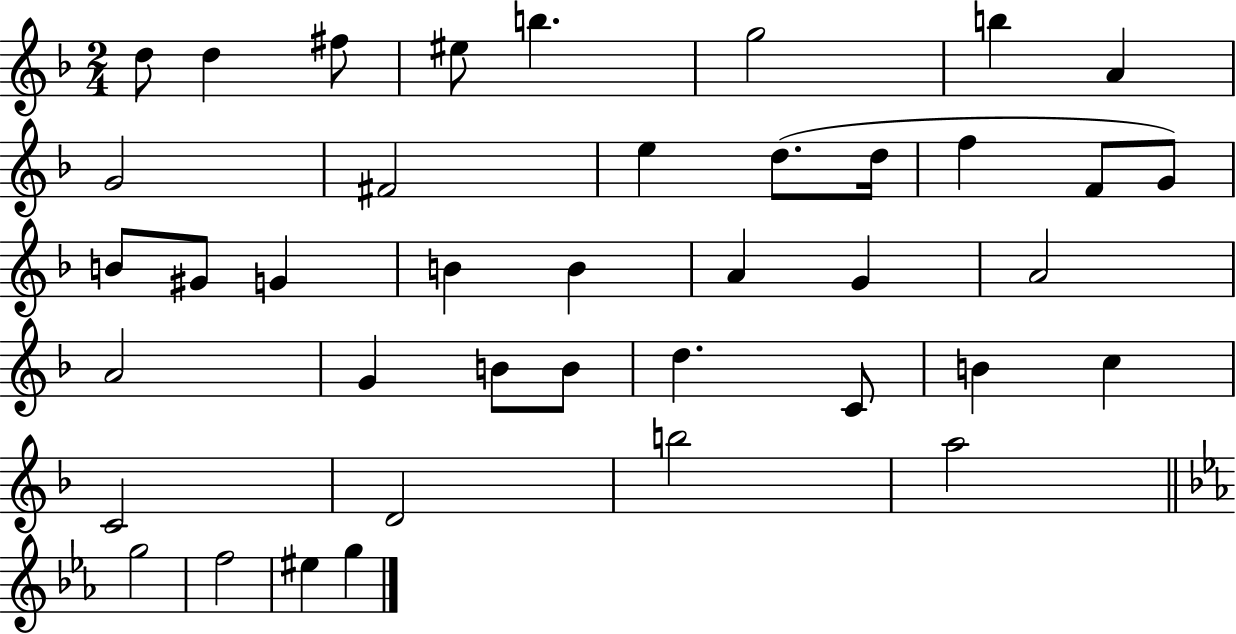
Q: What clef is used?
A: treble